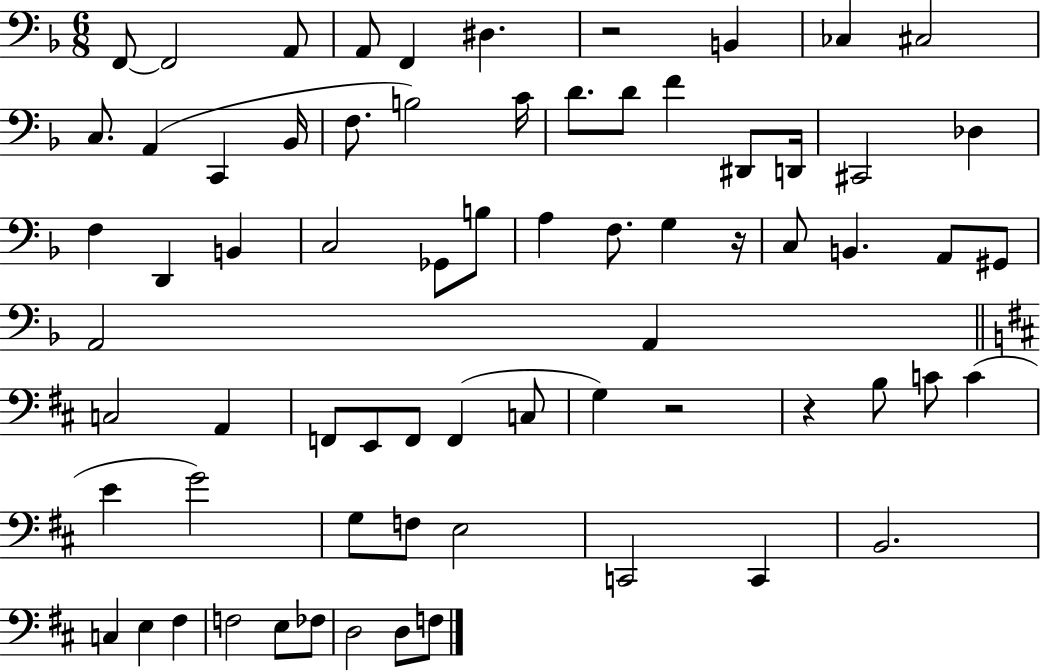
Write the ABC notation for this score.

X:1
T:
M:6/8
L:1/8
K:F clef=bass
F,,- F,,4 A,, | A,, F,,2 ^D,3 | z4 =B,,2 | _C,2 ^C,4 |
C,3/2 (A,,2 C,,2 B,,/2 | F,3/2 =B,4) C/2 | D3/2 D F2 ^D,, =D,,/2 | ^C,,4 _D,2 |
F,2 D,,2 =B,,2 | C,4 _G,, =B, | A,2 F,3/2 G,2 z/2 | C, =B,,3 A,, ^G,, |
A,,4 A,,2 ||
K:Bm clef=bass
=C,4 A,,2 | =F,, E,, =F,, (=F,,2 =C, | G,2) z4 | z2 B, =C (=C2 |
E2 G4) | G, =F, E,4 | =C,,4 =C,,2 | B,,6 |
=C,2 E,2 F,2 | =F,4 E, _F, | D,4 D, =F, |]